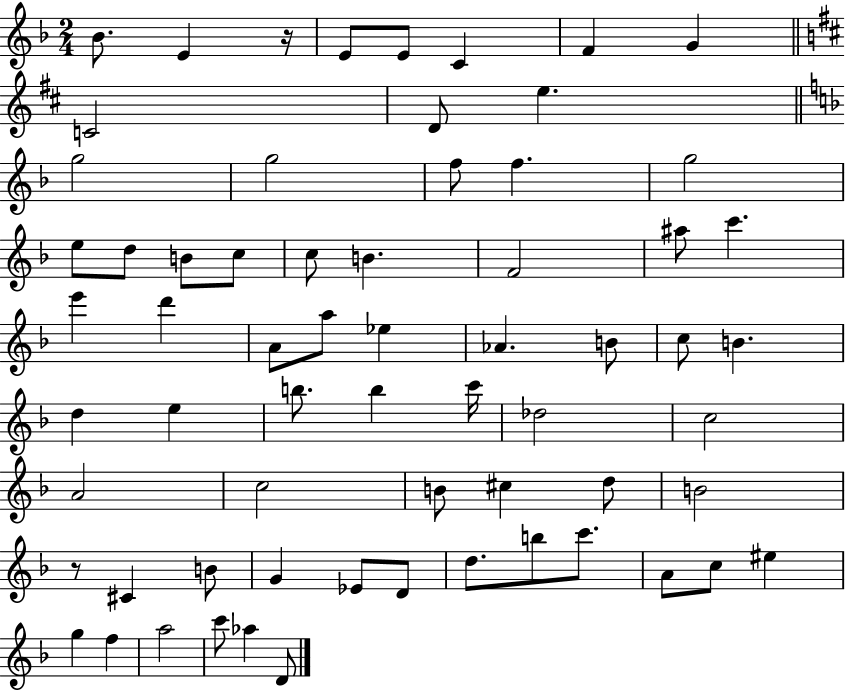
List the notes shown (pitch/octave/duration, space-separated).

Bb4/e. E4/q R/s E4/e E4/e C4/q F4/q G4/q C4/h D4/e E5/q. G5/h G5/h F5/e F5/q. G5/h E5/e D5/e B4/e C5/e C5/e B4/q. F4/h A#5/e C6/q. E6/q D6/q A4/e A5/e Eb5/q Ab4/q. B4/e C5/e B4/q. D5/q E5/q B5/e. B5/q C6/s Db5/h C5/h A4/h C5/h B4/e C#5/q D5/e B4/h R/e C#4/q B4/e G4/q Eb4/e D4/e D5/e. B5/e C6/e. A4/e C5/e E#5/q G5/q F5/q A5/h C6/e Ab5/q D4/e